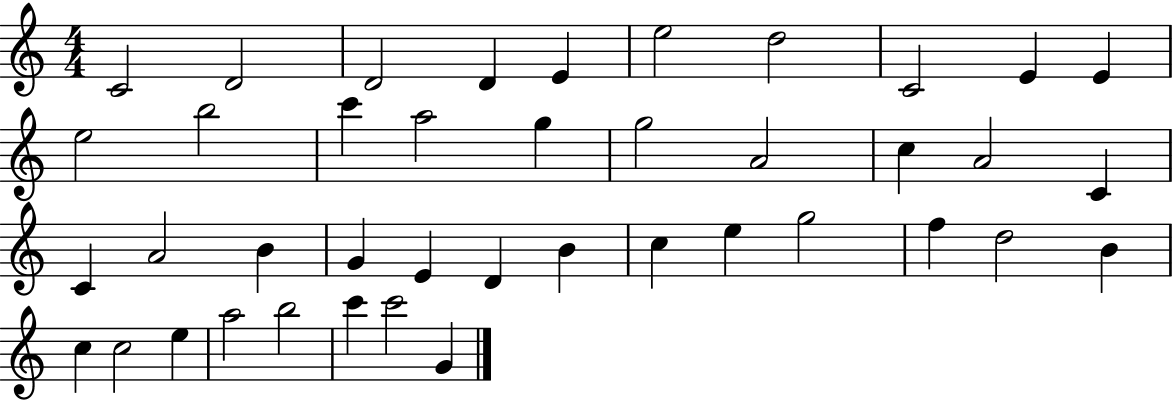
X:1
T:
M:4/4
L:1/8
K:C
C4 D4 | D4 D2 E2 | e4 d4 | C4 E2 E2 |
e4 b4 | c'2 a4 g2 | g4 A4 | c2 A4 C2 |
C2 A4 B2 | G2 E2 D2 B2 | c2 e2 g4 | f2 d4 B2 |
c2 c4 e2 | a4 b4 | c'2 c'4 G2 |]